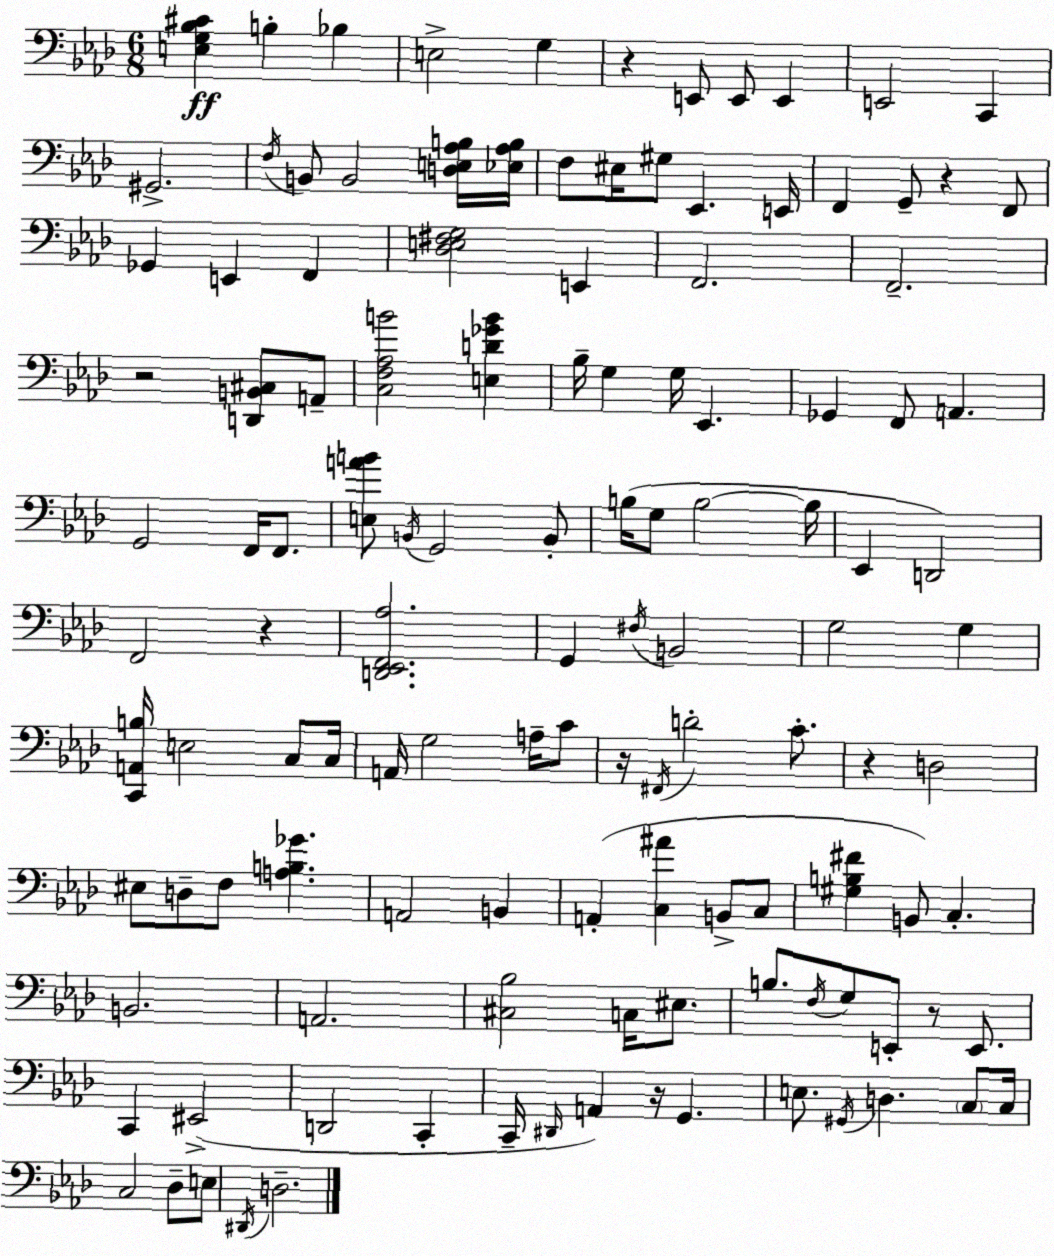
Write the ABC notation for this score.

X:1
T:
M:6/8
L:1/8
K:Ab clef=bass
!ff![=E,G,B,^C]2 .=B,2 _B,2 | !accent!=E,4 G,2 | z2 =E,, =E,, =E,,2 | =E,,4 C,,2 |
!accent!^G,,6 | {/F,/2} =B,, =B,,4 [=D,=E,A,=B,]/2 [_E,A,=B,]/2 | F, ^E,/2 ^G, _E,,3 =E,,/2 | F,,2 !tenuto!G,, z2 F,, |
_G,,2 =E,,2 F,,2 | [D,=E,^F,G,]4 =E,,2 | F,,6 | !tenuto!F,,6 |
z4 [=D,,=B,,^C,] !tenuto!=A,, | [C,F,A,=B]4 [=E,=D_G=B]2 | !tenuto!B,/2 G,2 G,/2 E,,3 | _G,,2 F,, =A,,3 |
G,,4 F,,/2 F,,3/2 | [=E,=A=B] {/=B,,/2} G,,4 .=B,, | (=B,/2 G, =B,4- =B,/2 | E,,2 =D,,4) |
F,,4 z2 | [=D,,E,,F,,A,]6 | G,,2 {/^F,/2} =B,,4 | G,4 G,2 |
[C,,=A,,=B,]/2 =E,4 C, C,/2 | =A,,/2 G,4 !tenuto!=A,/2 C | z/2 {/^F,,/2} .=D4 .C3/2 | z2 =D,4 |
^E, !tenuto!=D, F, [=A,=B,_G]3 | =A,,4 =B,,2 | (.=A,,2 [C,^A]2 !accent!=B,, C, | [^G,=B,^F]2 =B,,) .C,3 |
=B,,6 | =A,,6 | [^C,B,]4 =C,/2 ^E,3/2 | =B,3/2 {/F,/2} G, .=E,, z =E,,3/2 |
C,,2 (!accent!^E,,4 | =D,,4 .C,,2 | !tenuto!C,,/2 {^D,,/2} =A,,2) z/2 G,,3 | =E,3/2 {/^G,,/2} =D,3 C, C,/2 |
C,4 !tenuto!D, =E, | {/^D,,/2} !tenuto!=D,6 |]